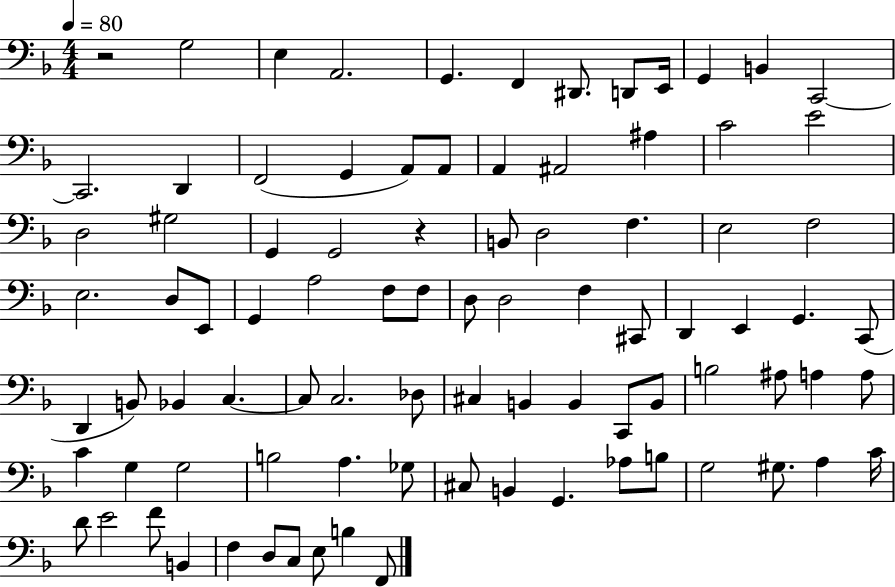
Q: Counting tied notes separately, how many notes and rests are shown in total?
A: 89